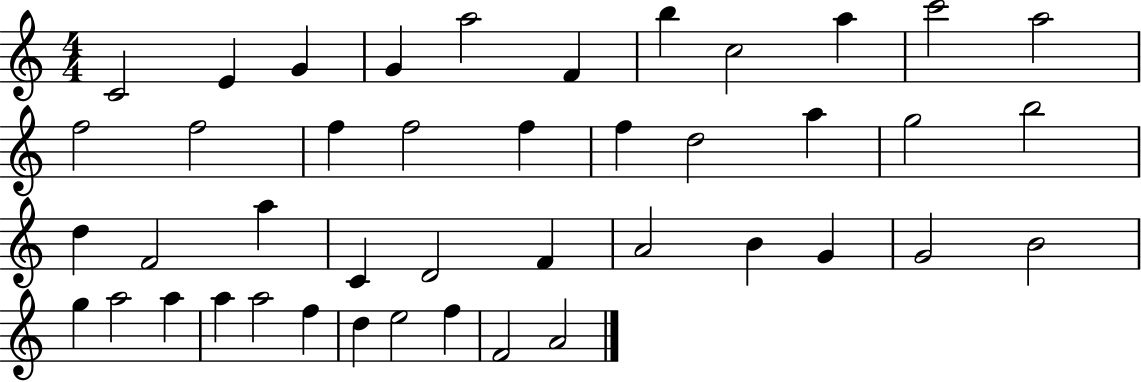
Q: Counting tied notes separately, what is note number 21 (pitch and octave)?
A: B5